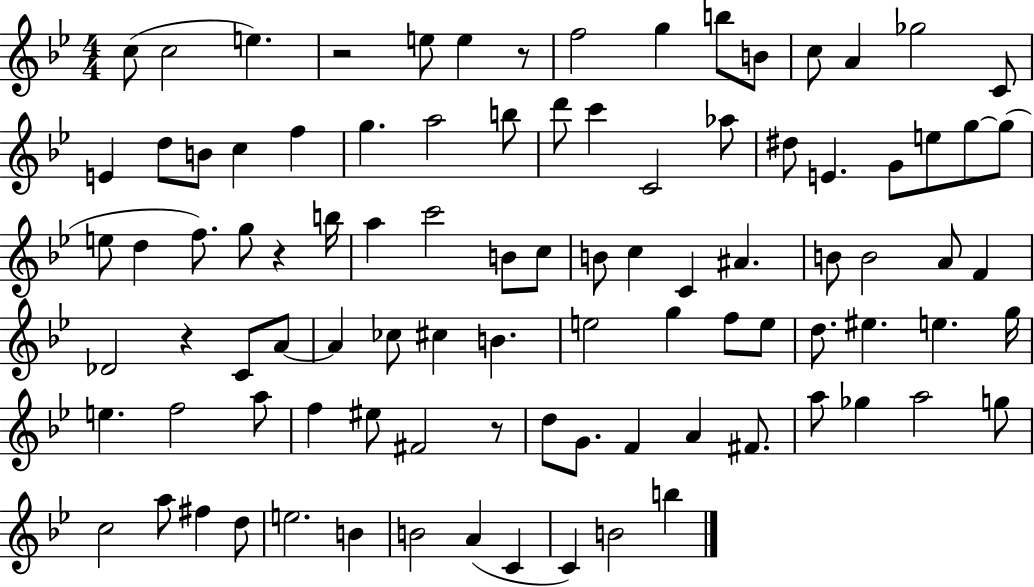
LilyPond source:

{
  \clef treble
  \numericTimeSignature
  \time 4/4
  \key bes \major
  c''8( c''2 e''4.) | r2 e''8 e''4 r8 | f''2 g''4 b''8 b'8 | c''8 a'4 ges''2 c'8 | \break e'4 d''8 b'8 c''4 f''4 | g''4. a''2 b''8 | d'''8 c'''4 c'2 aes''8 | dis''8 e'4. g'8 e''8 g''8~ g''8( | \break e''8 d''4 f''8.) g''8 r4 b''16 | a''4 c'''2 b'8 c''8 | b'8 c''4 c'4 ais'4. | b'8 b'2 a'8 f'4 | \break des'2 r4 c'8 a'8~ | a'4 ces''8 cis''4 b'4. | e''2 g''4 f''8 e''8 | d''8. eis''4. e''4. g''16 | \break e''4. f''2 a''8 | f''4 eis''8 fis'2 r8 | d''8 g'8. f'4 a'4 fis'8. | a''8 ges''4 a''2 g''8 | \break c''2 a''8 fis''4 d''8 | e''2. b'4 | b'2 a'4( c'4 | c'4) b'2 b''4 | \break \bar "|."
}